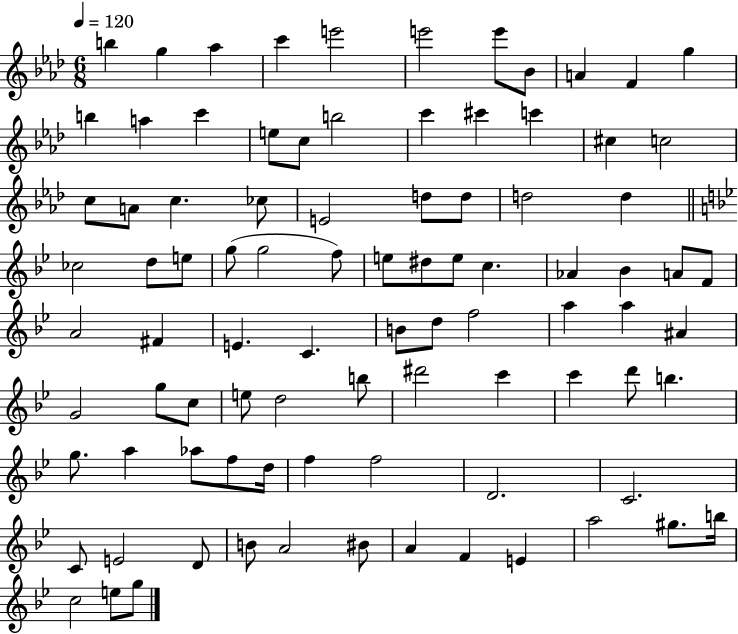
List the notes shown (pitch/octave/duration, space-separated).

B5/q G5/q Ab5/q C6/q E6/h E6/h E6/e Bb4/e A4/q F4/q G5/q B5/q A5/q C6/q E5/e C5/e B5/h C6/q C#6/q C6/q C#5/q C5/h C5/e A4/e C5/q. Cb5/e E4/h D5/e D5/e D5/h D5/q Cb5/h D5/e E5/e G5/e G5/h F5/e E5/e D#5/e E5/e C5/q. Ab4/q Bb4/q A4/e F4/e A4/h F#4/q E4/q. C4/q. B4/e D5/e F5/h A5/q A5/q A#4/q G4/h G5/e C5/e E5/e D5/h B5/e D#6/h C6/q C6/q D6/e B5/q. G5/e. A5/q Ab5/e F5/e D5/s F5/q F5/h D4/h. C4/h. C4/e E4/h D4/e B4/e A4/h B#4/e A4/q F4/q E4/q A5/h G#5/e. B5/s C5/h E5/e G5/e